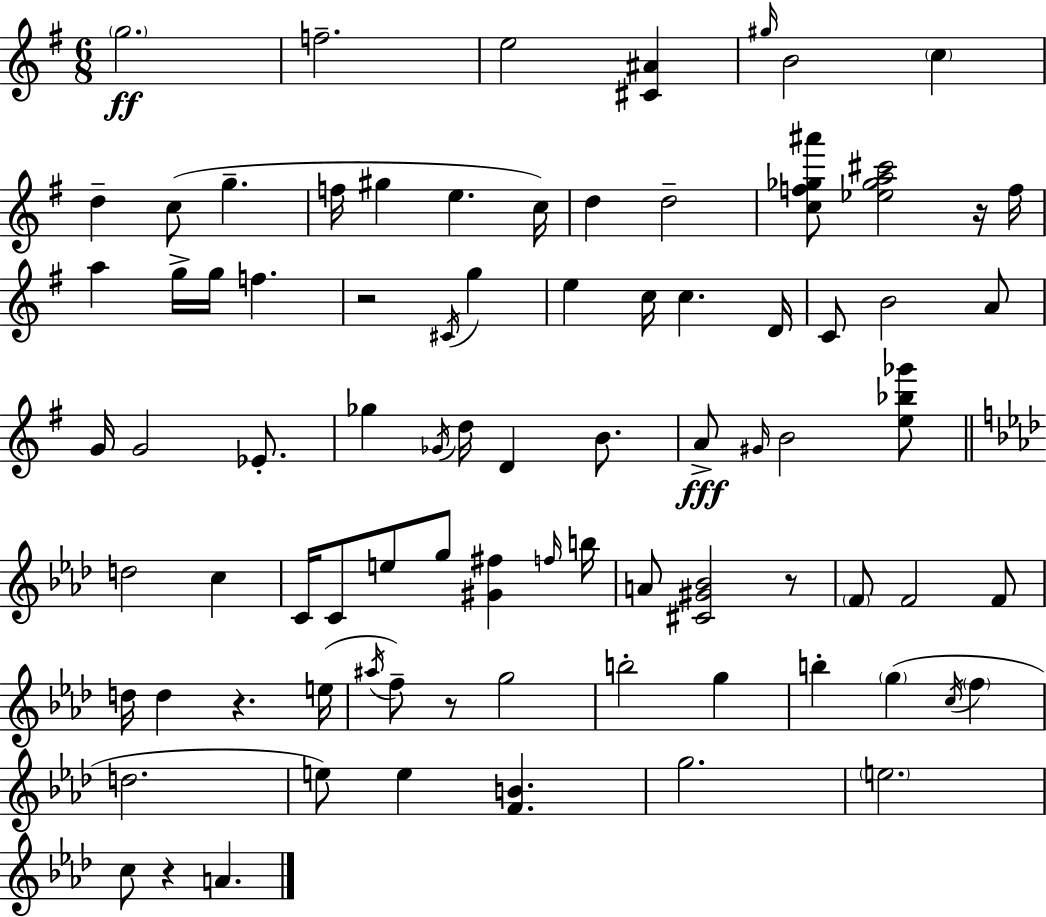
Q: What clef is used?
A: treble